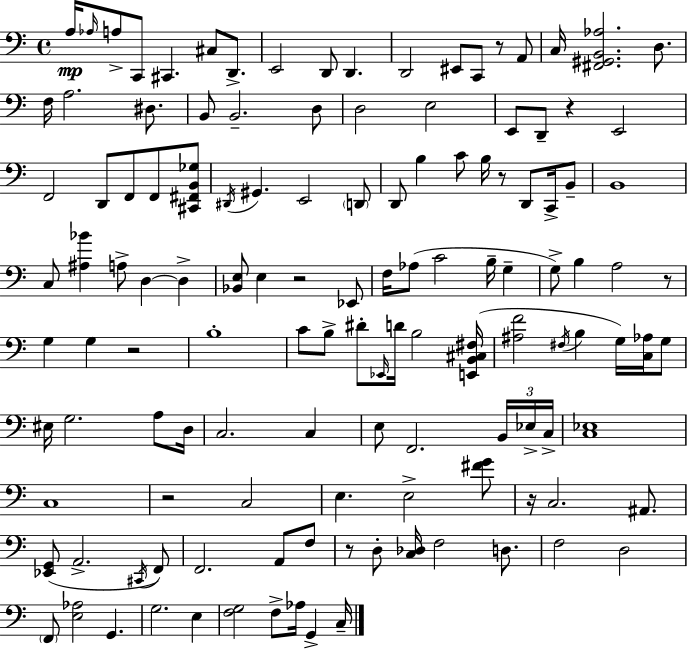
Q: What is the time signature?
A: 4/4